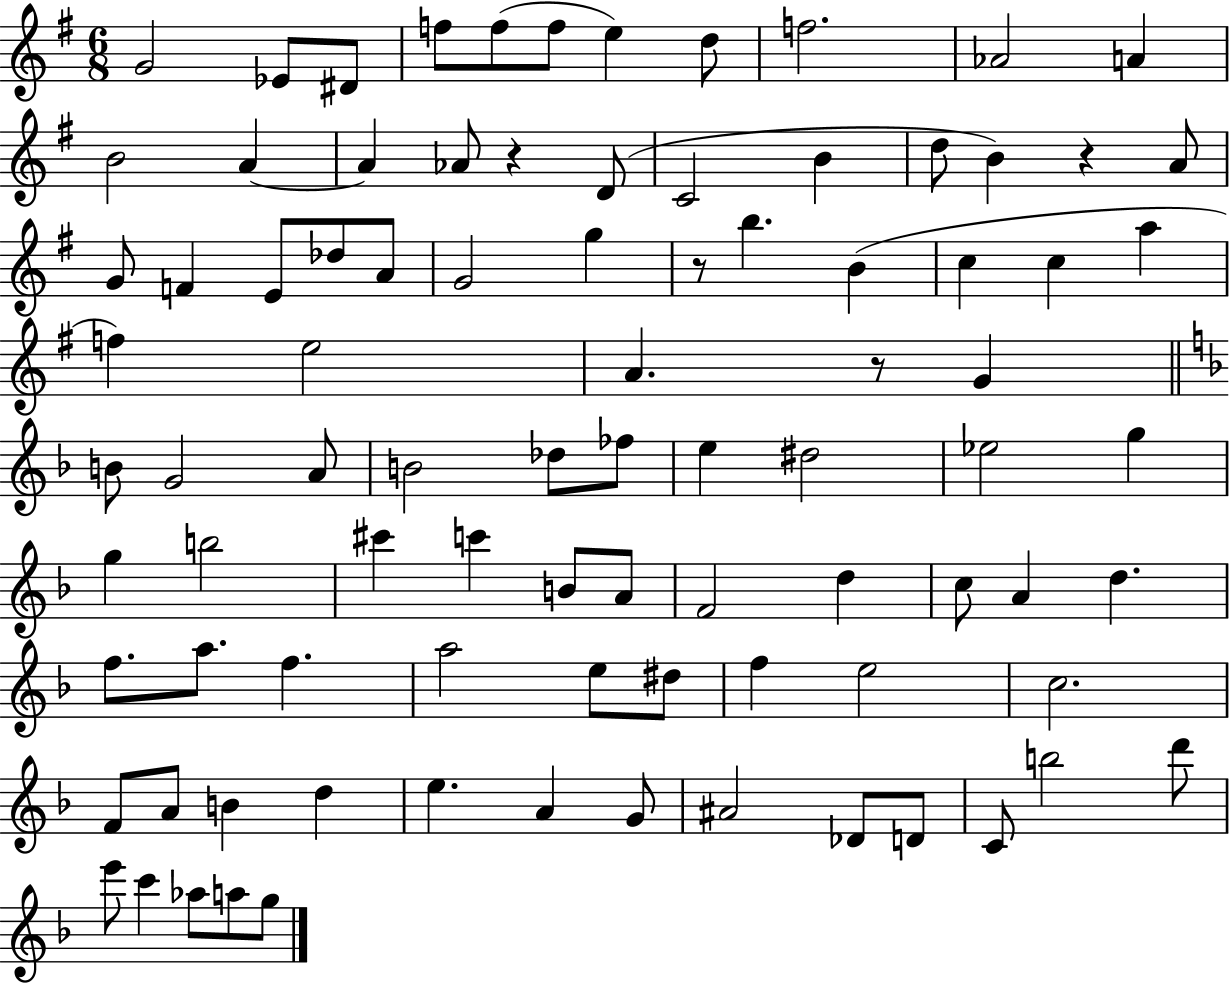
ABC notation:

X:1
T:
M:6/8
L:1/8
K:G
G4 _E ^D | =f (=f =f e2) d | =f6 | _A4 =A2 |
B4 A2- | A2 _A z2 (D | C4 B2 | d B2) z2 A |
G =F2 E _d A | G4 g2 | z b3 (B2 | c2 c2 a2 |
=f2) e4 | A3 z G2 ||
K:F
=B G4 A | =B4 _d _f | e2 ^d4 | _e4 g2 |
g2 =b4 | ^c'2 =c'2 =B A | F4 d2 | c A2 d3 |
f3/2 a3/2 f3 | a4 e ^d | f2 e4 | c6 |
F A =B2 d2 | e3 A2 G | ^A4 _D =D | C =b4 d' |
e' c'2 _a =a g |]